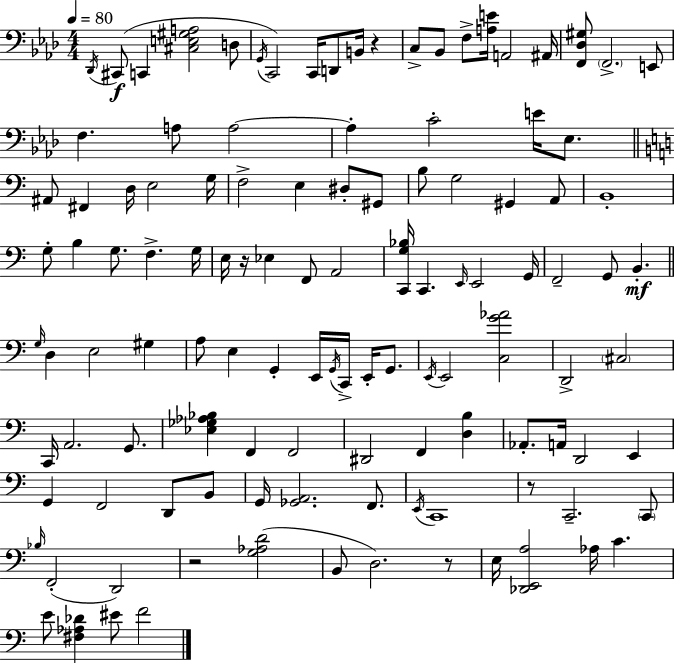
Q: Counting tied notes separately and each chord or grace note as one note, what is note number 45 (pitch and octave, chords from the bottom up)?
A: G3